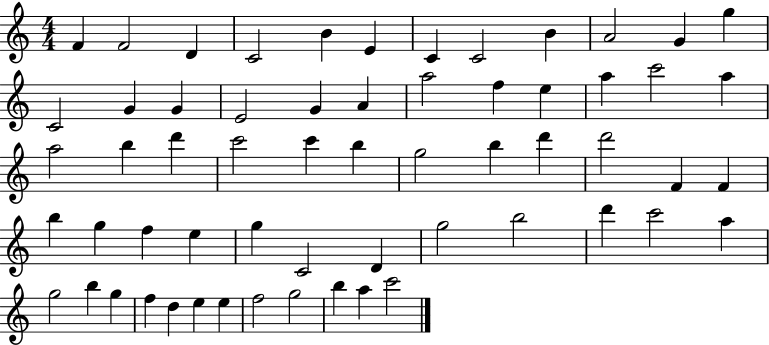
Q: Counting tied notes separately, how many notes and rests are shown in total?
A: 60